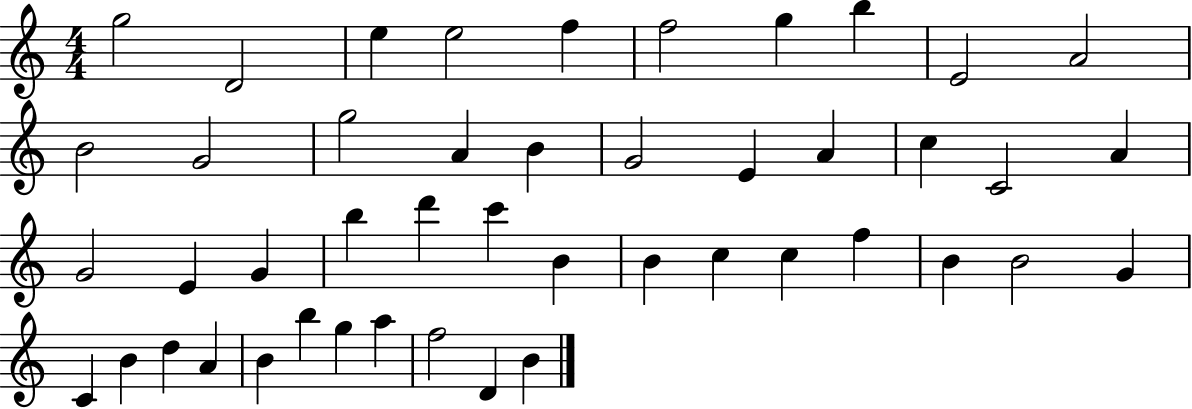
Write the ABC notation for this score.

X:1
T:
M:4/4
L:1/8
K:C
g4 D4 | e2 e4 f2 | f4 g2 b2 | E4 A4 |
B4 G4 | g4 A2 B2 | G4 E2 A2 | c2 C4 A2 |
G4 E2 G2 | b2 d'2 c'2 B2 | B2 c2 c2 f2 | B2 B4 G2 |
C2 B2 d2 A2 | B2 b2 g2 a2 | f4 D2 B2 |]